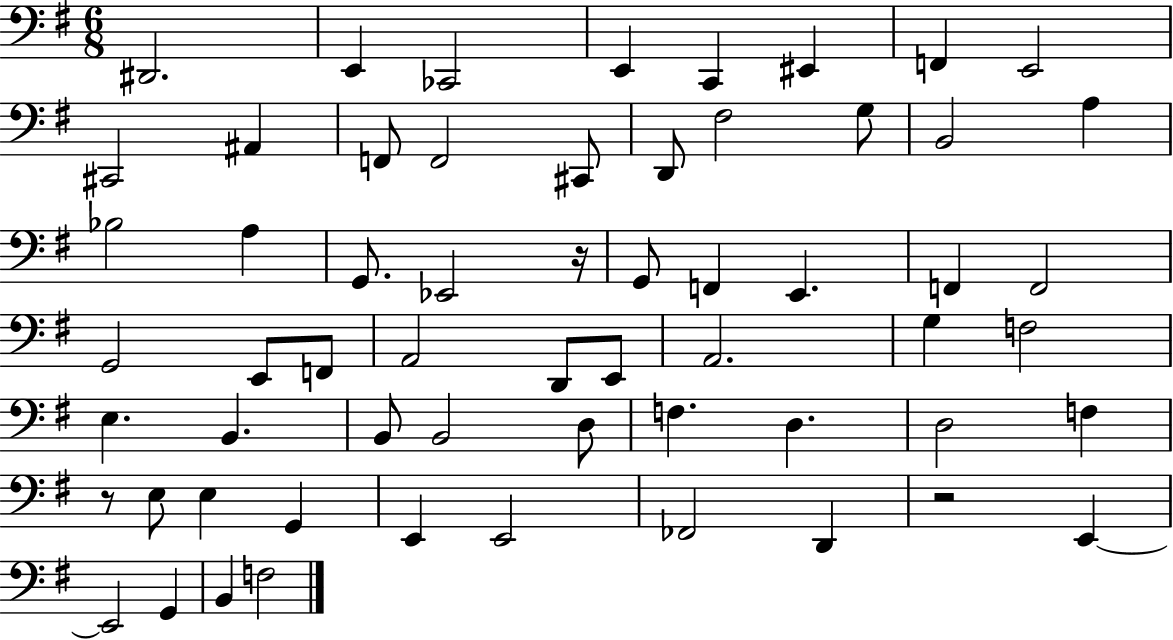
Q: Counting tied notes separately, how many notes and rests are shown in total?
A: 60